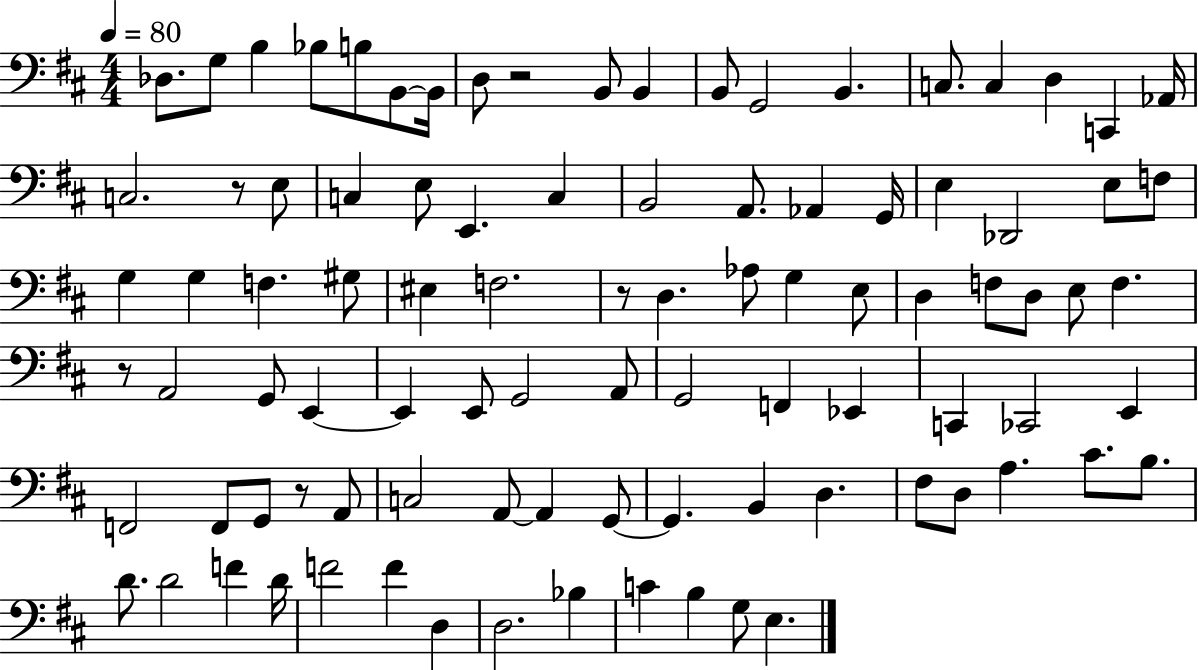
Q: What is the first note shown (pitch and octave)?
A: Db3